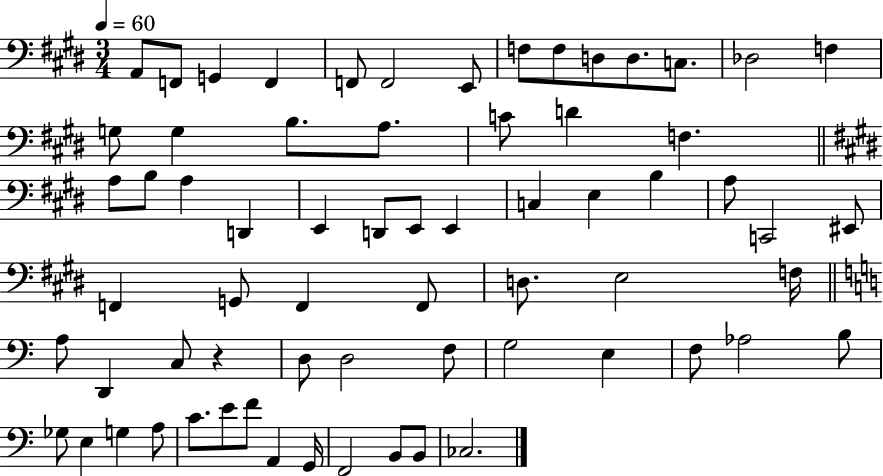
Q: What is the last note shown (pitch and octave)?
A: Cb3